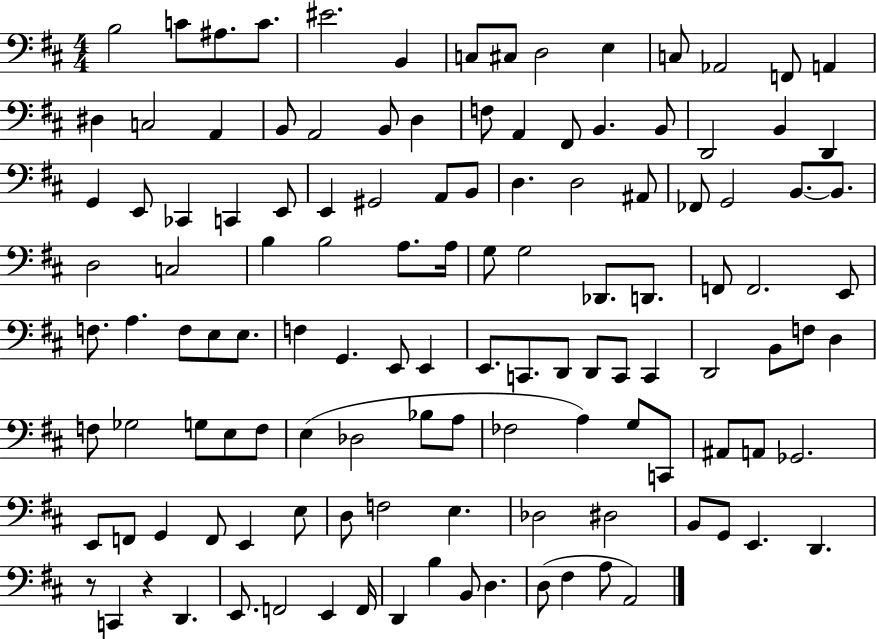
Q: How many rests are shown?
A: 2